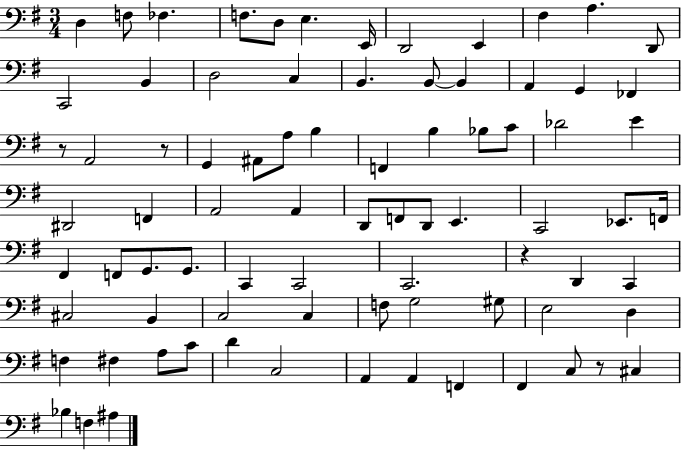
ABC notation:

X:1
T:
M:3/4
L:1/8
K:G clef=bass
D,2 =F, _F,3 | =F,3/2 D, E,3 E,,/2 | D,,4 E,,2 | F,2 A,3 D,, |
C,,4 B,,2 | D,4 C,2 | B,,3 B,,- B,,2 | A,,2 G,,2 _F,,2 |
z A,,4 z | G,,2 ^A,, =A, B,2 | =F,,2 B,2 _B, C | _D4 E2 |
^D,,4 =F,,2 | A,,4 A,,2 | D,, =F,, D,, E,,3 | C,,4 _E,,3/2 =F,,/2 |
F,,2 =F,, G,,3/2 G,,3/2 | C,,2 C,,4 | C,,6 | z2 D,,2 C,,2 |
^C,4 B,,2 | C,4 C,2 | =F, G,4 ^G, | E,4 D,2 |
=F,2 ^F,2 A, C | D2 C,4 | A,,2 A,,2 =F,,2 | F,,2 C, z ^C,2 |
_B,2 =F,2 ^A,2 |]